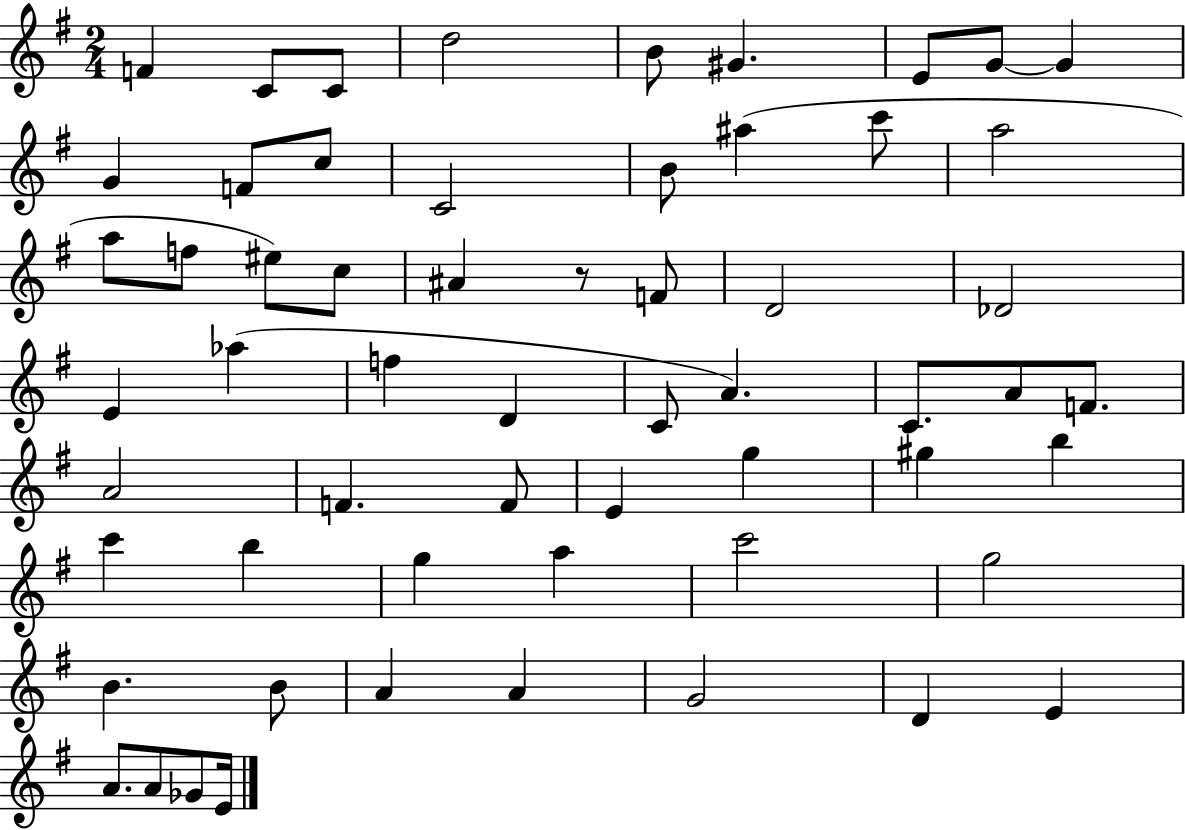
F4/q C4/e C4/e D5/h B4/e G#4/q. E4/e G4/e G4/q G4/q F4/e C5/e C4/h B4/e A#5/q C6/e A5/h A5/e F5/e E#5/e C5/e A#4/q R/e F4/e D4/h Db4/h E4/q Ab5/q F5/q D4/q C4/e A4/q. C4/e. A4/e F4/e. A4/h F4/q. F4/e E4/q G5/q G#5/q B5/q C6/q B5/q G5/q A5/q C6/h G5/h B4/q. B4/e A4/q A4/q G4/h D4/q E4/q A4/e. A4/e Gb4/e E4/s